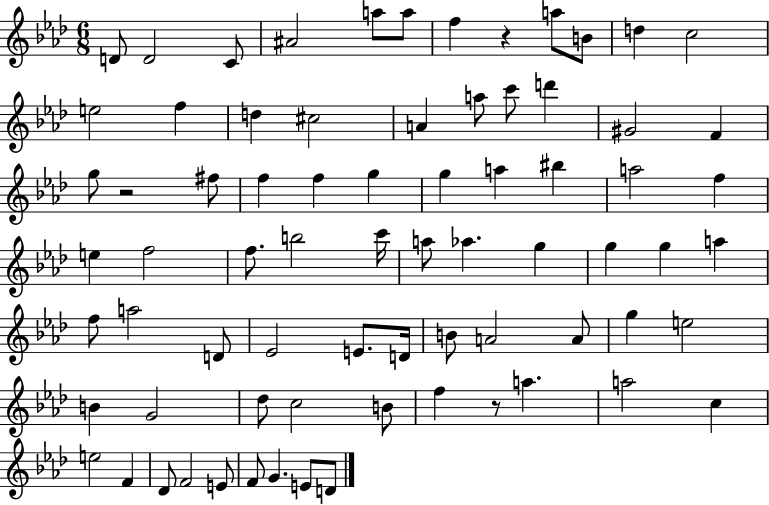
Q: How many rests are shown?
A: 3